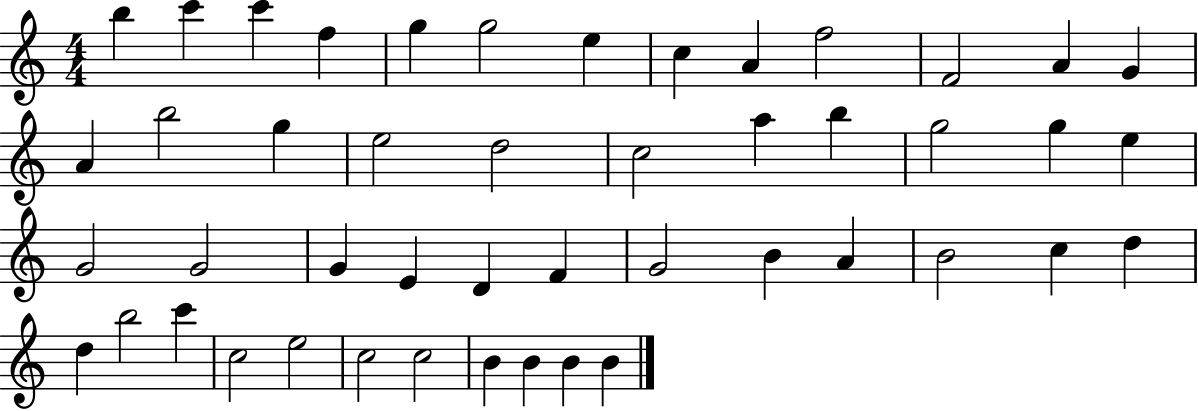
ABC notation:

X:1
T:
M:4/4
L:1/8
K:C
b2 c'2 c'2 f2 | g2 g4 e2 | c2 A2 f4 | F4 A2 G2 |
A2 b4 g2 | e4 d4 | c4 a2 b2 | g4 g2 e2 |
G4 G4 | G2 E2 D2 F2 | G4 B2 A2 | B4 c2 d2 |
d2 b4 c'2 | c4 e4 | c4 c4 | B2 B2 B2 B2 |]